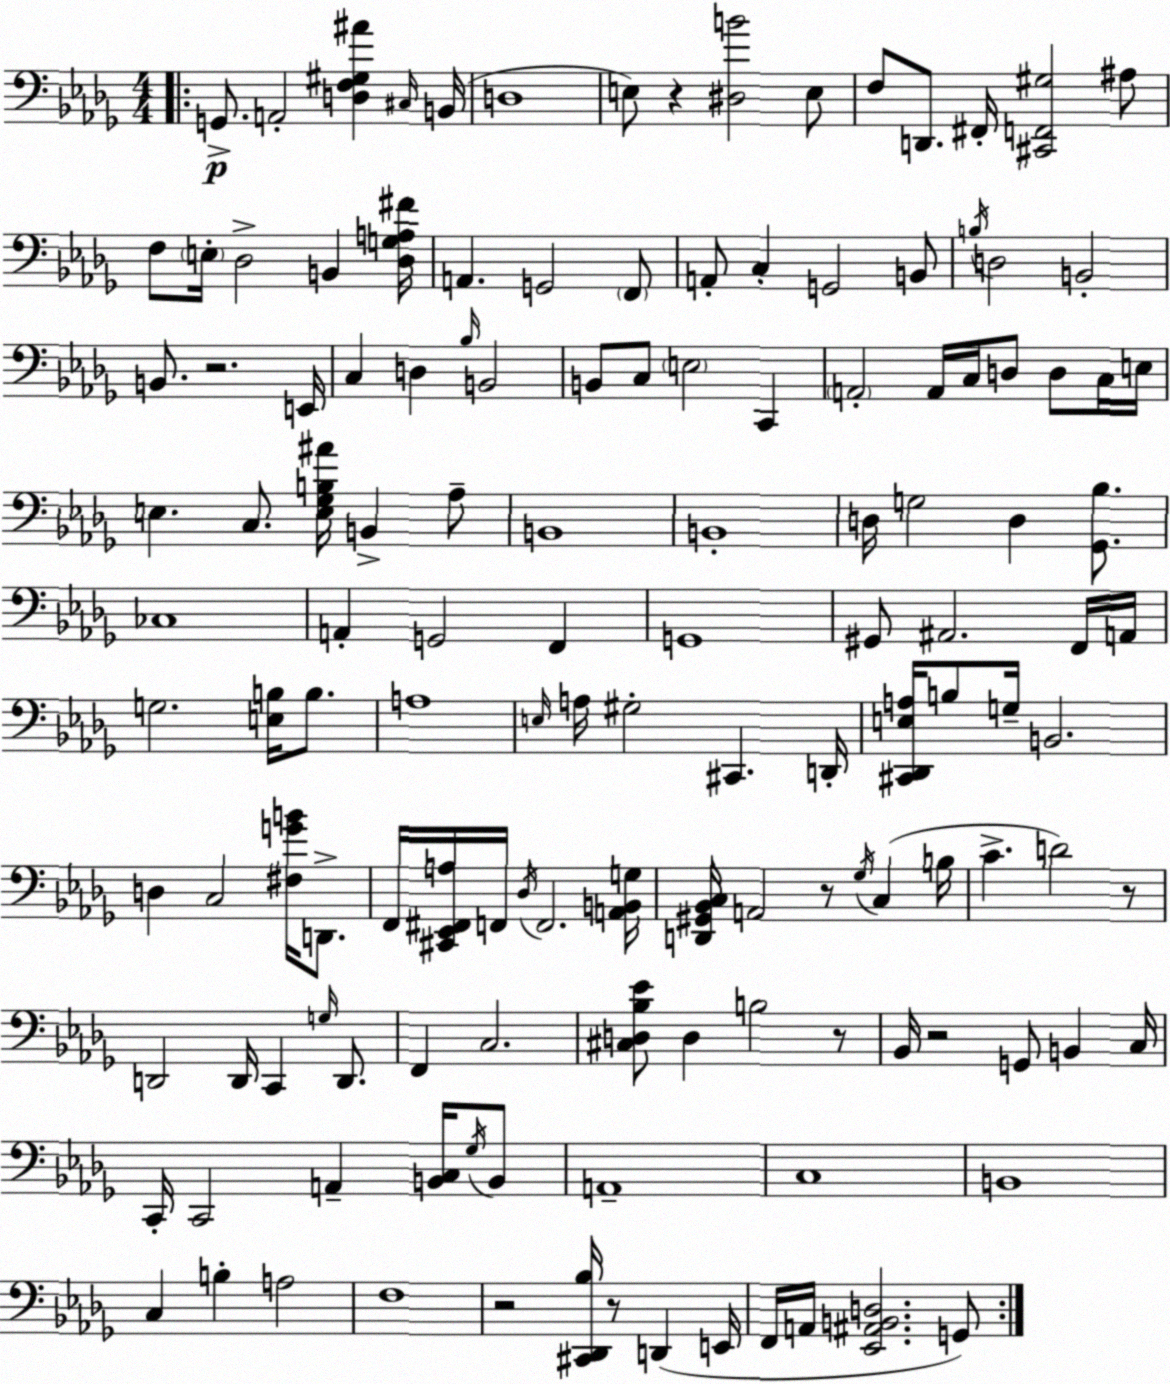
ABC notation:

X:1
T:
M:4/4
L:1/8
K:Bbm clef=bass
|: !p!!accent!=G,,3/2 .=A,,4 [=D,F,^G,^A]2 {^C,/2} (=B,,/2 | =D,8 | =E,) z2 [^D,=B]4 =E, | F, =D,,3/2 .^F,,/2 [^C,,=F,,^G,]4 ^A, |
F, .=E,/2 !accent!D,4 =B,,2 [D,=G,=A,^F]/2 | =A,,3 =G,,4 F,, | .=A,, .C,2 =G,,4 =B,, | {/=B,/2} =D,4 .=B,,4 |
=B,,3/2 z6 =E,,/2 | C,2 =D,2 {B,/2} =B,,4 | =B,, C, =E,4 C,,2 | .=A,,4 =A,,/2 C,/2 =D, =D, C,/2 =E,/2 |
=E,3 C,3/2 [=E,G,=B,^A]/2 !accent!=B,,2 !tenuto!_A, | =B,,8 | .=B,,8 | =D,/2 =G,4 =D,2 [_G,,B,]3/2 |
_C,8 | .=A,,2 =G,,4 F,,2 | =G,,8 | ^G,, ^A,,6 F,,/2 =A,,/2 |
=G,6 [=E,=B,]/2 =B,3/2 | =A,8 | {=E,/2} =A,/2 .^G,4 ^C,,3 .=D,,/2 | [^C,,D,,=E,=A,]/2 =B, !tenuto!=G,/2 =B,,6 |
=D,2 C,4 [^F,=G=B]/2 !accent!=D,,3/2 | F,,/2 [^C,,E,,^F,,=A,]/2 =F,,/2 {/D,/2} =F,,6 [=A,,=B,,=G,]/2 | [=D,,^G,,B,,C,]/2 =A,,4 z {/_G,/2} (C,2 =B,/2 | !accent!C3 =D4) z |
=D,,4 =D,,/2 C,,2 {=G,/2} =D,,3/2 | F,,2 C,6 | [^C,=D,B,E] =D,2 =B,4 z | B,,/2 z4 =G,, =B,,2 C,/2 |
.C,,/2 C,,4 !tenuto!=A,,2 [=B,,C,]/2 {/G,/2} =B,, | !tenuto!=A,,8 | C,8 | =B,,8 |
C,2 .=B,2 =A,4 | F,8 | z4 [^C,,D,,B,]/2 z (=D,,2 =E,,/2 | F,,/2 =A,,/2 [E,,^A,,=B,,=D,]6 =G,,) :|